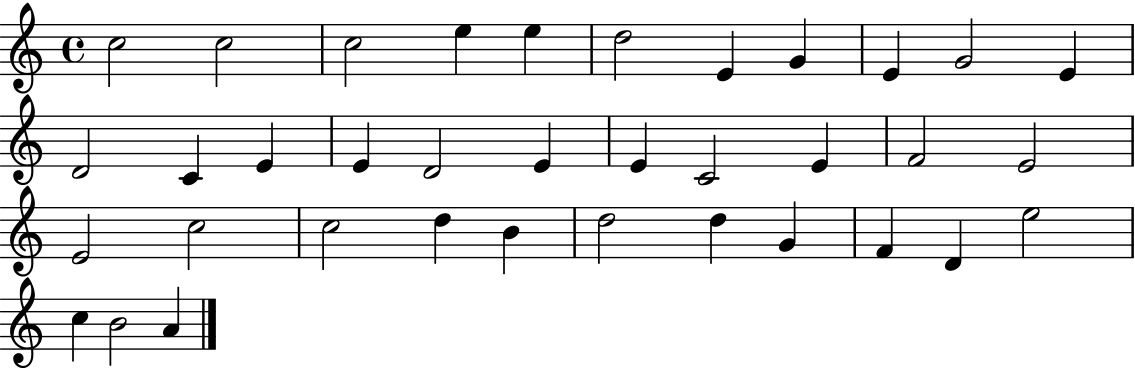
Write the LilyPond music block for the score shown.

{
  \clef treble
  \time 4/4
  \defaultTimeSignature
  \key c \major
  c''2 c''2 | c''2 e''4 e''4 | d''2 e'4 g'4 | e'4 g'2 e'4 | \break d'2 c'4 e'4 | e'4 d'2 e'4 | e'4 c'2 e'4 | f'2 e'2 | \break e'2 c''2 | c''2 d''4 b'4 | d''2 d''4 g'4 | f'4 d'4 e''2 | \break c''4 b'2 a'4 | \bar "|."
}